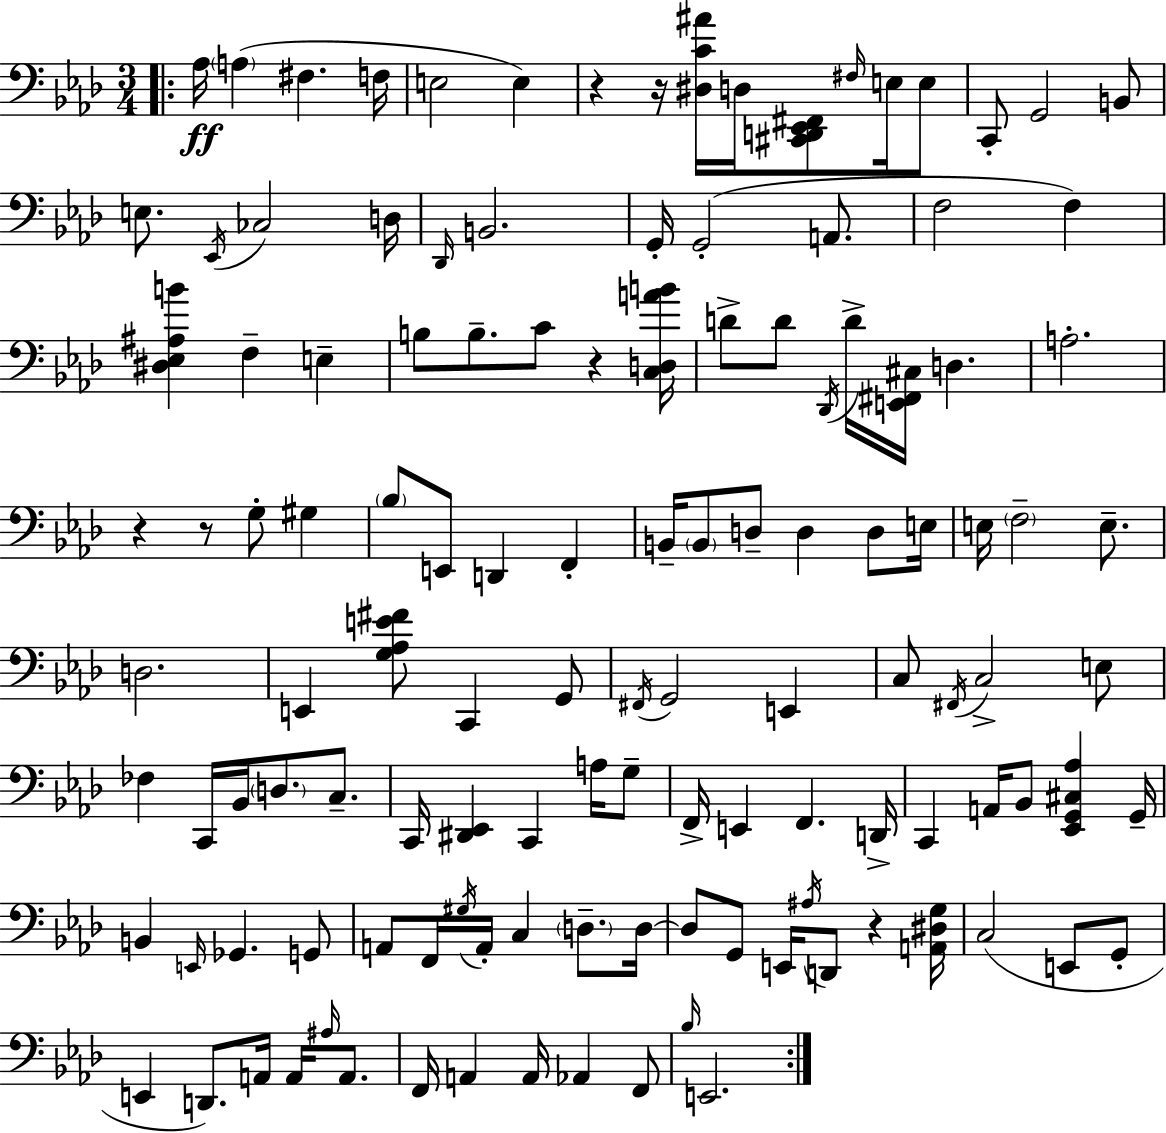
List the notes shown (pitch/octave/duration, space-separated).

Ab3/s A3/q F#3/q. F3/s E3/h E3/q R/q R/s [D#3,C4,A#4]/s D3/s [C#2,D2,Eb2,F#2]/e {F#3/s} E3/s E3/e C2/e G2/h B2/e E3/e. {Eb2/s} Cb3/h D3/s {Db2/s} B2/h. G2/s G2/h A2/e. F3/h F3/q [D#3,Eb3,A#3,B4]/q F3/q E3/q B3/e B3/e. C4/e R/q [C3,D3,A4,B4]/s D4/e D4/e {Db2/s} D4/s [E2,F#2,C#3]/s D3/q. A3/h. R/q R/e G3/e G#3/q Bb3/e E2/e D2/q F2/q B2/s B2/e D3/e D3/q D3/e E3/s E3/s F3/h E3/e. D3/h. E2/q [G3,Ab3,E4,F#4]/e C2/q G2/e {F#2/s} G2/h E2/q C3/e {F#2/s} C3/h E3/e Fb3/q C2/s Bb2/s D3/e. C3/e. C2/s [D#2,Eb2]/q C2/q A3/s G3/e F2/s E2/q F2/q. D2/s C2/q A2/s Bb2/e [Eb2,G2,C#3,Ab3]/q G2/s B2/q {E2/s} Gb2/q. G2/e A2/e F2/s {G#3/s} A2/s C3/q D3/e. D3/s D3/e G2/e E2/s {A#3/s} D2/e R/q [A2,D#3,G3]/s C3/h E2/e G2/e E2/q D2/e. A2/s A2/s {A#3/s} A2/e. F2/s A2/q A2/s Ab2/q F2/e {Bb3/s} E2/h.